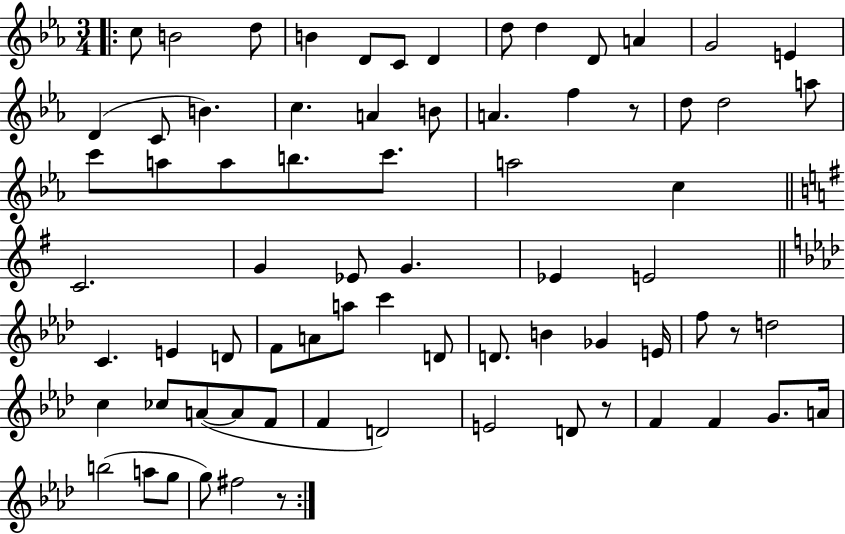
C5/e B4/h D5/e B4/q D4/e C4/e D4/q D5/e D5/q D4/e A4/q G4/h E4/q D4/q C4/e B4/q. C5/q. A4/q B4/e A4/q. F5/q R/e D5/e D5/h A5/e C6/e A5/e A5/e B5/e. C6/e. A5/h C5/q C4/h. G4/q Eb4/e G4/q. Eb4/q E4/h C4/q. E4/q D4/e F4/e A4/e A5/e C6/q D4/e D4/e. B4/q Gb4/q E4/s F5/e R/e D5/h C5/q Cb5/e A4/e A4/e F4/e F4/q D4/h E4/h D4/e R/e F4/q F4/q G4/e. A4/s B5/h A5/e G5/e G5/e F#5/h R/e